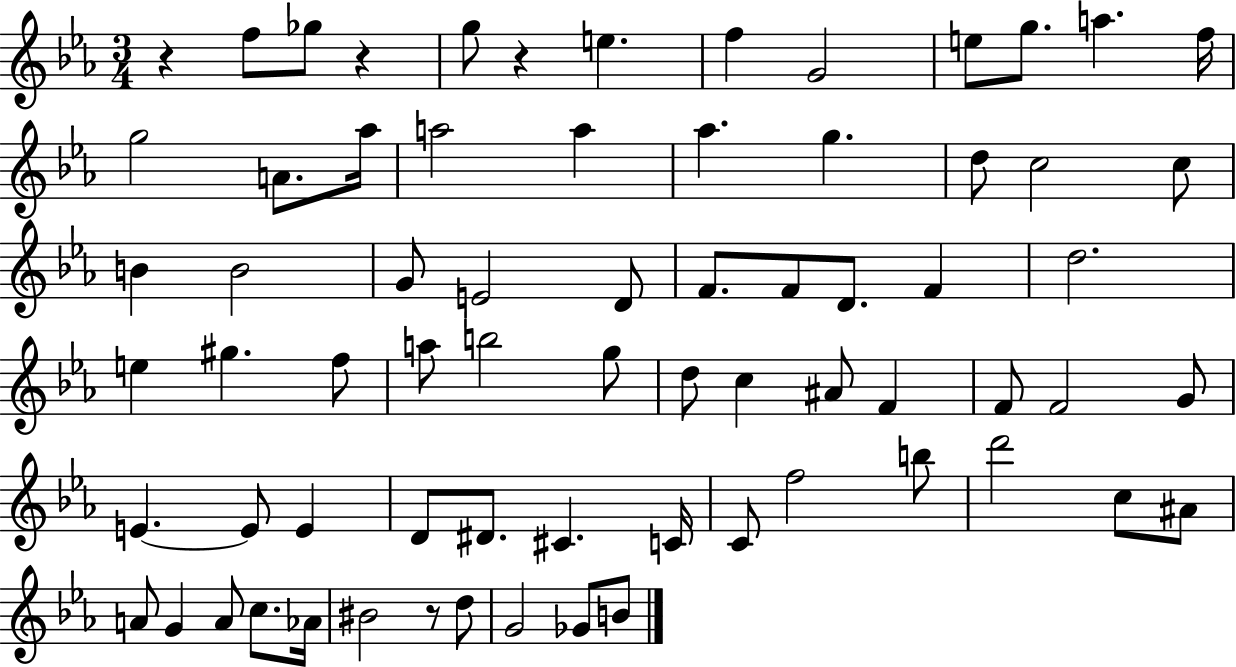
R/q F5/e Gb5/e R/q G5/e R/q E5/q. F5/q G4/h E5/e G5/e. A5/q. F5/s G5/h A4/e. Ab5/s A5/h A5/q Ab5/q. G5/q. D5/e C5/h C5/e B4/q B4/h G4/e E4/h D4/e F4/e. F4/e D4/e. F4/q D5/h. E5/q G#5/q. F5/e A5/e B5/h G5/e D5/e C5/q A#4/e F4/q F4/e F4/h G4/e E4/q. E4/e E4/q D4/e D#4/e. C#4/q. C4/s C4/e F5/h B5/e D6/h C5/e A#4/e A4/e G4/q A4/e C5/e. Ab4/s B#4/h R/e D5/e G4/h Gb4/e B4/e